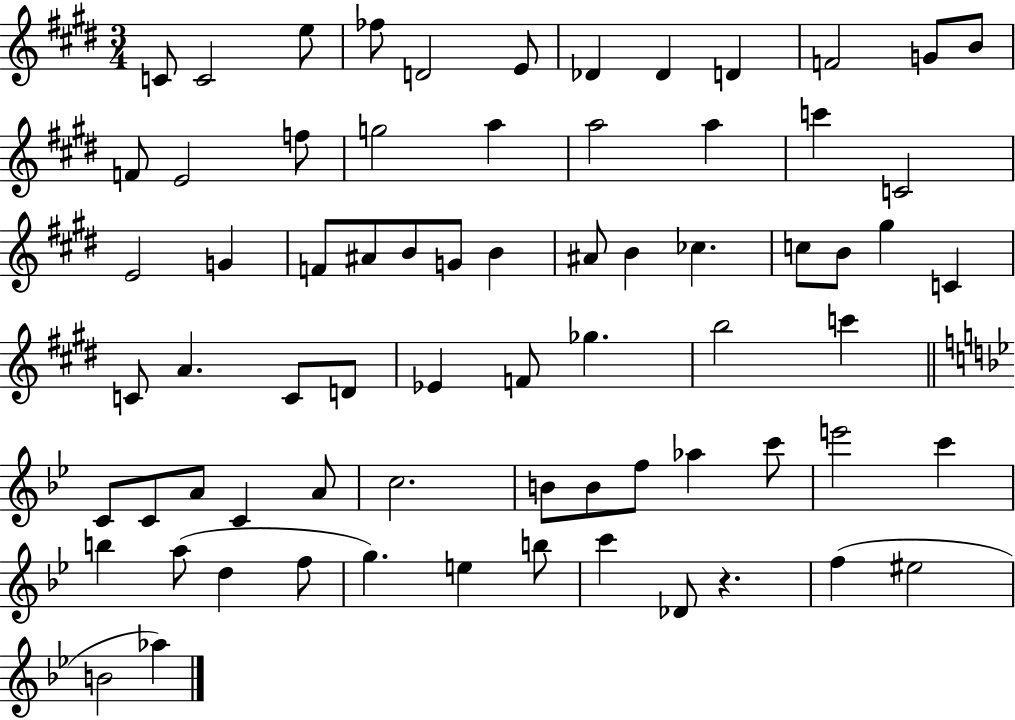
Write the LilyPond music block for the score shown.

{
  \clef treble
  \numericTimeSignature
  \time 3/4
  \key e \major
  c'8 c'2 e''8 | fes''8 d'2 e'8 | des'4 des'4 d'4 | f'2 g'8 b'8 | \break f'8 e'2 f''8 | g''2 a''4 | a''2 a''4 | c'''4 c'2 | \break e'2 g'4 | f'8 ais'8 b'8 g'8 b'4 | ais'8 b'4 ces''4. | c''8 b'8 gis''4 c'4 | \break c'8 a'4. c'8 d'8 | ees'4 f'8 ges''4. | b''2 c'''4 | \bar "||" \break \key bes \major c'8 c'8 a'8 c'4 a'8 | c''2. | b'8 b'8 f''8 aes''4 c'''8 | e'''2 c'''4 | \break b''4 a''8( d''4 f''8 | g''4.) e''4 b''8 | c'''4 des'8 r4. | f''4( eis''2 | \break b'2 aes''4) | \bar "|."
}